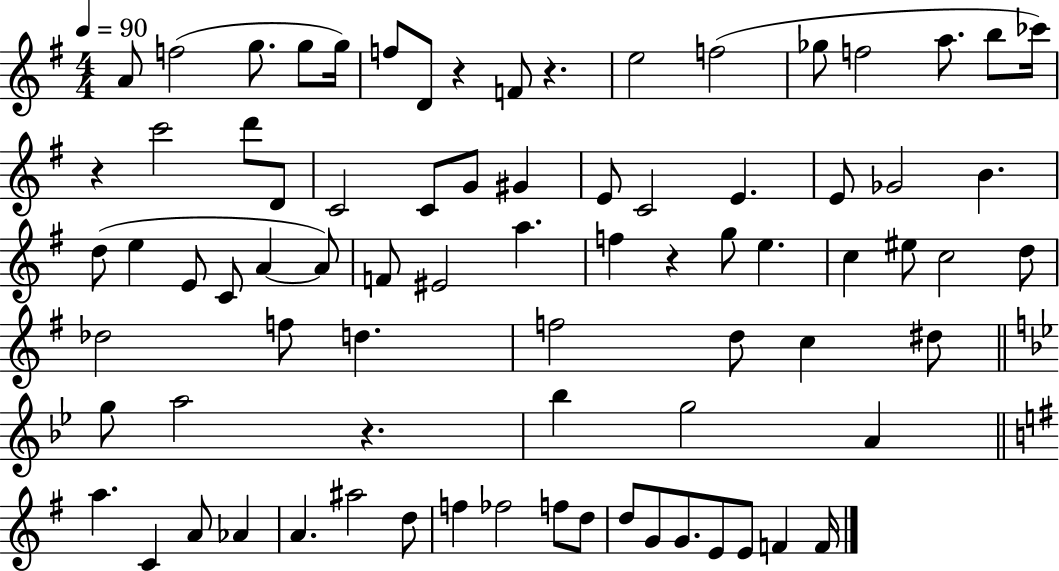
X:1
T:
M:4/4
L:1/8
Q:1/4=90
K:G
A (=f4 g3/2 g g/2) | =f D z2 =F z3 | e4 (=f4 | _g =f4 a3/2 b _c'/2) |
z2 c'4 d' D | C4 C G ^G2 | E C4 E3 | E _G4 B3 |
(d e2 E C A2- A) | =F ^E4 a3 | =f2 z2 g e3 | c2 ^e c4 d |
_d4 =f =d3 | =f4 d c2 ^d ||
K:Gm
g a4 z3 | b2 g4 A2 ||
K:G
a3 C2 A _A2 | A3 ^a4 d | =f2 _f4 =f d | d G G3/2 E E =F2 =F/2 |]